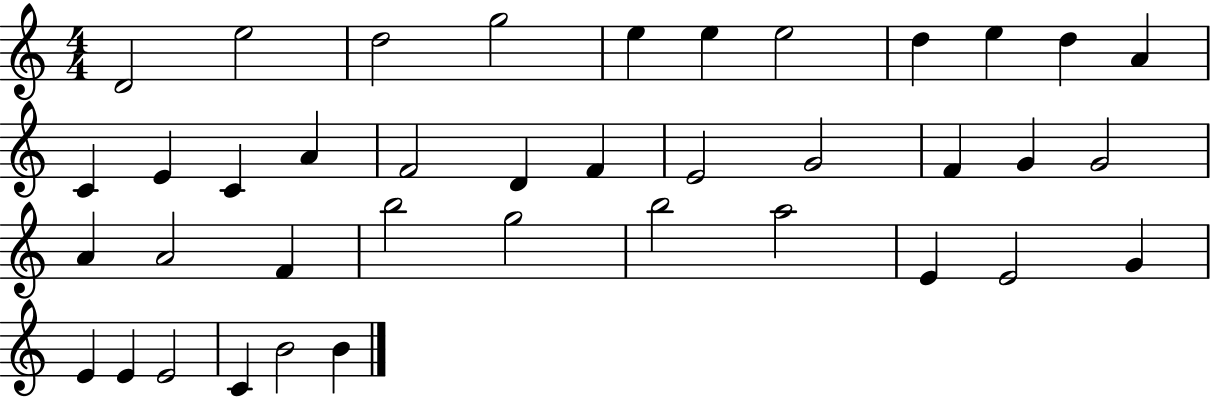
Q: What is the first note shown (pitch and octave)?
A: D4